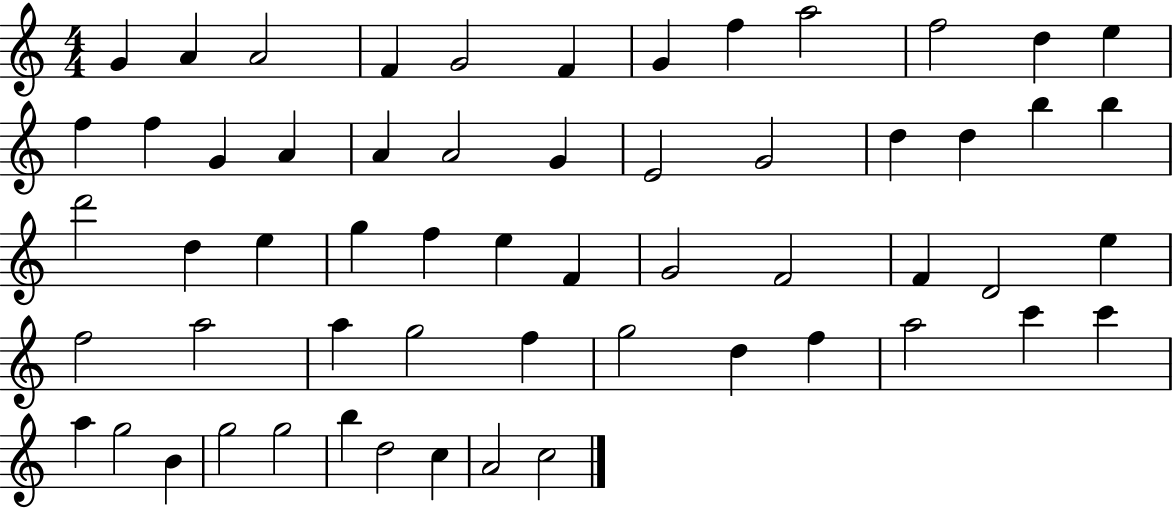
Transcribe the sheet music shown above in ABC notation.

X:1
T:
M:4/4
L:1/8
K:C
G2 A2 A4 | F2 G4 F2 | G2 f2 a4 | f4 d2 e2 |
f2 f2 G2 A2 | A2 A4 G2 | E4 G4 | d2 d2 b2 b2 |
d'4 d2 e2 | g2 f2 e2 F2 | G4 F4 | F2 D4 e2 |
f4 a4 | a2 g4 f2 | g4 d2 f2 | a4 c'2 c'2 |
a2 g4 B2 | g4 g4 | b2 d4 c2 | A4 c4 |]